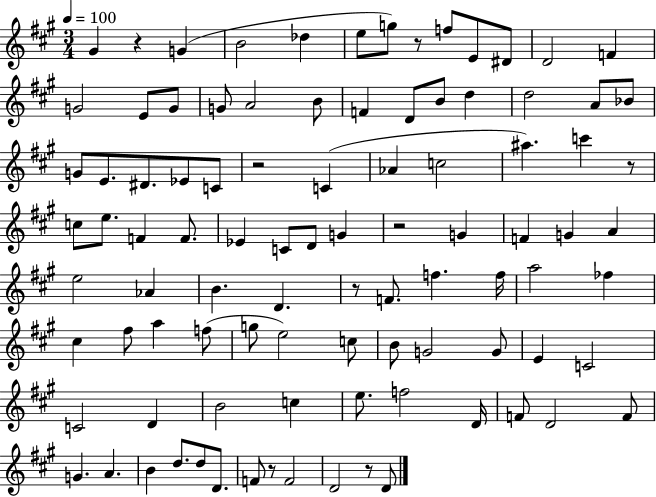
{
  \clef treble
  \numericTimeSignature
  \time 3/4
  \key a \major
  \tempo 4 = 100
  gis'4 r4 g'4( | b'2 des''4 | e''8 g''8) r8 f''8 e'8 dis'8 | d'2 f'4 | \break g'2 e'8 g'8 | g'8 a'2 b'8 | f'4 d'8 b'8 d''4 | d''2 a'8 bes'8 | \break g'8 e'8. dis'8. ees'8 c'8 | r2 c'4( | aes'4 c''2 | ais''4.) c'''4 r8 | \break c''8 e''8. f'4 f'8. | ees'4 c'8 d'8 g'4 | r2 g'4 | f'4 g'4 a'4 | \break e''2 aes'4 | b'4. d'4. | r8 f'8. f''4. f''16 | a''2 fes''4 | \break cis''4 fis''8 a''4 f''8( | g''8 e''2) c''8 | b'8 g'2 g'8 | e'4 c'2 | \break c'2 d'4 | b'2 c''4 | e''8. f''2 d'16 | f'8 d'2 f'8 | \break g'4. a'4. | b'4 d''8. d''8 d'8. | f'8 r8 f'2 | d'2 r8 d'8 | \break \bar "|."
}